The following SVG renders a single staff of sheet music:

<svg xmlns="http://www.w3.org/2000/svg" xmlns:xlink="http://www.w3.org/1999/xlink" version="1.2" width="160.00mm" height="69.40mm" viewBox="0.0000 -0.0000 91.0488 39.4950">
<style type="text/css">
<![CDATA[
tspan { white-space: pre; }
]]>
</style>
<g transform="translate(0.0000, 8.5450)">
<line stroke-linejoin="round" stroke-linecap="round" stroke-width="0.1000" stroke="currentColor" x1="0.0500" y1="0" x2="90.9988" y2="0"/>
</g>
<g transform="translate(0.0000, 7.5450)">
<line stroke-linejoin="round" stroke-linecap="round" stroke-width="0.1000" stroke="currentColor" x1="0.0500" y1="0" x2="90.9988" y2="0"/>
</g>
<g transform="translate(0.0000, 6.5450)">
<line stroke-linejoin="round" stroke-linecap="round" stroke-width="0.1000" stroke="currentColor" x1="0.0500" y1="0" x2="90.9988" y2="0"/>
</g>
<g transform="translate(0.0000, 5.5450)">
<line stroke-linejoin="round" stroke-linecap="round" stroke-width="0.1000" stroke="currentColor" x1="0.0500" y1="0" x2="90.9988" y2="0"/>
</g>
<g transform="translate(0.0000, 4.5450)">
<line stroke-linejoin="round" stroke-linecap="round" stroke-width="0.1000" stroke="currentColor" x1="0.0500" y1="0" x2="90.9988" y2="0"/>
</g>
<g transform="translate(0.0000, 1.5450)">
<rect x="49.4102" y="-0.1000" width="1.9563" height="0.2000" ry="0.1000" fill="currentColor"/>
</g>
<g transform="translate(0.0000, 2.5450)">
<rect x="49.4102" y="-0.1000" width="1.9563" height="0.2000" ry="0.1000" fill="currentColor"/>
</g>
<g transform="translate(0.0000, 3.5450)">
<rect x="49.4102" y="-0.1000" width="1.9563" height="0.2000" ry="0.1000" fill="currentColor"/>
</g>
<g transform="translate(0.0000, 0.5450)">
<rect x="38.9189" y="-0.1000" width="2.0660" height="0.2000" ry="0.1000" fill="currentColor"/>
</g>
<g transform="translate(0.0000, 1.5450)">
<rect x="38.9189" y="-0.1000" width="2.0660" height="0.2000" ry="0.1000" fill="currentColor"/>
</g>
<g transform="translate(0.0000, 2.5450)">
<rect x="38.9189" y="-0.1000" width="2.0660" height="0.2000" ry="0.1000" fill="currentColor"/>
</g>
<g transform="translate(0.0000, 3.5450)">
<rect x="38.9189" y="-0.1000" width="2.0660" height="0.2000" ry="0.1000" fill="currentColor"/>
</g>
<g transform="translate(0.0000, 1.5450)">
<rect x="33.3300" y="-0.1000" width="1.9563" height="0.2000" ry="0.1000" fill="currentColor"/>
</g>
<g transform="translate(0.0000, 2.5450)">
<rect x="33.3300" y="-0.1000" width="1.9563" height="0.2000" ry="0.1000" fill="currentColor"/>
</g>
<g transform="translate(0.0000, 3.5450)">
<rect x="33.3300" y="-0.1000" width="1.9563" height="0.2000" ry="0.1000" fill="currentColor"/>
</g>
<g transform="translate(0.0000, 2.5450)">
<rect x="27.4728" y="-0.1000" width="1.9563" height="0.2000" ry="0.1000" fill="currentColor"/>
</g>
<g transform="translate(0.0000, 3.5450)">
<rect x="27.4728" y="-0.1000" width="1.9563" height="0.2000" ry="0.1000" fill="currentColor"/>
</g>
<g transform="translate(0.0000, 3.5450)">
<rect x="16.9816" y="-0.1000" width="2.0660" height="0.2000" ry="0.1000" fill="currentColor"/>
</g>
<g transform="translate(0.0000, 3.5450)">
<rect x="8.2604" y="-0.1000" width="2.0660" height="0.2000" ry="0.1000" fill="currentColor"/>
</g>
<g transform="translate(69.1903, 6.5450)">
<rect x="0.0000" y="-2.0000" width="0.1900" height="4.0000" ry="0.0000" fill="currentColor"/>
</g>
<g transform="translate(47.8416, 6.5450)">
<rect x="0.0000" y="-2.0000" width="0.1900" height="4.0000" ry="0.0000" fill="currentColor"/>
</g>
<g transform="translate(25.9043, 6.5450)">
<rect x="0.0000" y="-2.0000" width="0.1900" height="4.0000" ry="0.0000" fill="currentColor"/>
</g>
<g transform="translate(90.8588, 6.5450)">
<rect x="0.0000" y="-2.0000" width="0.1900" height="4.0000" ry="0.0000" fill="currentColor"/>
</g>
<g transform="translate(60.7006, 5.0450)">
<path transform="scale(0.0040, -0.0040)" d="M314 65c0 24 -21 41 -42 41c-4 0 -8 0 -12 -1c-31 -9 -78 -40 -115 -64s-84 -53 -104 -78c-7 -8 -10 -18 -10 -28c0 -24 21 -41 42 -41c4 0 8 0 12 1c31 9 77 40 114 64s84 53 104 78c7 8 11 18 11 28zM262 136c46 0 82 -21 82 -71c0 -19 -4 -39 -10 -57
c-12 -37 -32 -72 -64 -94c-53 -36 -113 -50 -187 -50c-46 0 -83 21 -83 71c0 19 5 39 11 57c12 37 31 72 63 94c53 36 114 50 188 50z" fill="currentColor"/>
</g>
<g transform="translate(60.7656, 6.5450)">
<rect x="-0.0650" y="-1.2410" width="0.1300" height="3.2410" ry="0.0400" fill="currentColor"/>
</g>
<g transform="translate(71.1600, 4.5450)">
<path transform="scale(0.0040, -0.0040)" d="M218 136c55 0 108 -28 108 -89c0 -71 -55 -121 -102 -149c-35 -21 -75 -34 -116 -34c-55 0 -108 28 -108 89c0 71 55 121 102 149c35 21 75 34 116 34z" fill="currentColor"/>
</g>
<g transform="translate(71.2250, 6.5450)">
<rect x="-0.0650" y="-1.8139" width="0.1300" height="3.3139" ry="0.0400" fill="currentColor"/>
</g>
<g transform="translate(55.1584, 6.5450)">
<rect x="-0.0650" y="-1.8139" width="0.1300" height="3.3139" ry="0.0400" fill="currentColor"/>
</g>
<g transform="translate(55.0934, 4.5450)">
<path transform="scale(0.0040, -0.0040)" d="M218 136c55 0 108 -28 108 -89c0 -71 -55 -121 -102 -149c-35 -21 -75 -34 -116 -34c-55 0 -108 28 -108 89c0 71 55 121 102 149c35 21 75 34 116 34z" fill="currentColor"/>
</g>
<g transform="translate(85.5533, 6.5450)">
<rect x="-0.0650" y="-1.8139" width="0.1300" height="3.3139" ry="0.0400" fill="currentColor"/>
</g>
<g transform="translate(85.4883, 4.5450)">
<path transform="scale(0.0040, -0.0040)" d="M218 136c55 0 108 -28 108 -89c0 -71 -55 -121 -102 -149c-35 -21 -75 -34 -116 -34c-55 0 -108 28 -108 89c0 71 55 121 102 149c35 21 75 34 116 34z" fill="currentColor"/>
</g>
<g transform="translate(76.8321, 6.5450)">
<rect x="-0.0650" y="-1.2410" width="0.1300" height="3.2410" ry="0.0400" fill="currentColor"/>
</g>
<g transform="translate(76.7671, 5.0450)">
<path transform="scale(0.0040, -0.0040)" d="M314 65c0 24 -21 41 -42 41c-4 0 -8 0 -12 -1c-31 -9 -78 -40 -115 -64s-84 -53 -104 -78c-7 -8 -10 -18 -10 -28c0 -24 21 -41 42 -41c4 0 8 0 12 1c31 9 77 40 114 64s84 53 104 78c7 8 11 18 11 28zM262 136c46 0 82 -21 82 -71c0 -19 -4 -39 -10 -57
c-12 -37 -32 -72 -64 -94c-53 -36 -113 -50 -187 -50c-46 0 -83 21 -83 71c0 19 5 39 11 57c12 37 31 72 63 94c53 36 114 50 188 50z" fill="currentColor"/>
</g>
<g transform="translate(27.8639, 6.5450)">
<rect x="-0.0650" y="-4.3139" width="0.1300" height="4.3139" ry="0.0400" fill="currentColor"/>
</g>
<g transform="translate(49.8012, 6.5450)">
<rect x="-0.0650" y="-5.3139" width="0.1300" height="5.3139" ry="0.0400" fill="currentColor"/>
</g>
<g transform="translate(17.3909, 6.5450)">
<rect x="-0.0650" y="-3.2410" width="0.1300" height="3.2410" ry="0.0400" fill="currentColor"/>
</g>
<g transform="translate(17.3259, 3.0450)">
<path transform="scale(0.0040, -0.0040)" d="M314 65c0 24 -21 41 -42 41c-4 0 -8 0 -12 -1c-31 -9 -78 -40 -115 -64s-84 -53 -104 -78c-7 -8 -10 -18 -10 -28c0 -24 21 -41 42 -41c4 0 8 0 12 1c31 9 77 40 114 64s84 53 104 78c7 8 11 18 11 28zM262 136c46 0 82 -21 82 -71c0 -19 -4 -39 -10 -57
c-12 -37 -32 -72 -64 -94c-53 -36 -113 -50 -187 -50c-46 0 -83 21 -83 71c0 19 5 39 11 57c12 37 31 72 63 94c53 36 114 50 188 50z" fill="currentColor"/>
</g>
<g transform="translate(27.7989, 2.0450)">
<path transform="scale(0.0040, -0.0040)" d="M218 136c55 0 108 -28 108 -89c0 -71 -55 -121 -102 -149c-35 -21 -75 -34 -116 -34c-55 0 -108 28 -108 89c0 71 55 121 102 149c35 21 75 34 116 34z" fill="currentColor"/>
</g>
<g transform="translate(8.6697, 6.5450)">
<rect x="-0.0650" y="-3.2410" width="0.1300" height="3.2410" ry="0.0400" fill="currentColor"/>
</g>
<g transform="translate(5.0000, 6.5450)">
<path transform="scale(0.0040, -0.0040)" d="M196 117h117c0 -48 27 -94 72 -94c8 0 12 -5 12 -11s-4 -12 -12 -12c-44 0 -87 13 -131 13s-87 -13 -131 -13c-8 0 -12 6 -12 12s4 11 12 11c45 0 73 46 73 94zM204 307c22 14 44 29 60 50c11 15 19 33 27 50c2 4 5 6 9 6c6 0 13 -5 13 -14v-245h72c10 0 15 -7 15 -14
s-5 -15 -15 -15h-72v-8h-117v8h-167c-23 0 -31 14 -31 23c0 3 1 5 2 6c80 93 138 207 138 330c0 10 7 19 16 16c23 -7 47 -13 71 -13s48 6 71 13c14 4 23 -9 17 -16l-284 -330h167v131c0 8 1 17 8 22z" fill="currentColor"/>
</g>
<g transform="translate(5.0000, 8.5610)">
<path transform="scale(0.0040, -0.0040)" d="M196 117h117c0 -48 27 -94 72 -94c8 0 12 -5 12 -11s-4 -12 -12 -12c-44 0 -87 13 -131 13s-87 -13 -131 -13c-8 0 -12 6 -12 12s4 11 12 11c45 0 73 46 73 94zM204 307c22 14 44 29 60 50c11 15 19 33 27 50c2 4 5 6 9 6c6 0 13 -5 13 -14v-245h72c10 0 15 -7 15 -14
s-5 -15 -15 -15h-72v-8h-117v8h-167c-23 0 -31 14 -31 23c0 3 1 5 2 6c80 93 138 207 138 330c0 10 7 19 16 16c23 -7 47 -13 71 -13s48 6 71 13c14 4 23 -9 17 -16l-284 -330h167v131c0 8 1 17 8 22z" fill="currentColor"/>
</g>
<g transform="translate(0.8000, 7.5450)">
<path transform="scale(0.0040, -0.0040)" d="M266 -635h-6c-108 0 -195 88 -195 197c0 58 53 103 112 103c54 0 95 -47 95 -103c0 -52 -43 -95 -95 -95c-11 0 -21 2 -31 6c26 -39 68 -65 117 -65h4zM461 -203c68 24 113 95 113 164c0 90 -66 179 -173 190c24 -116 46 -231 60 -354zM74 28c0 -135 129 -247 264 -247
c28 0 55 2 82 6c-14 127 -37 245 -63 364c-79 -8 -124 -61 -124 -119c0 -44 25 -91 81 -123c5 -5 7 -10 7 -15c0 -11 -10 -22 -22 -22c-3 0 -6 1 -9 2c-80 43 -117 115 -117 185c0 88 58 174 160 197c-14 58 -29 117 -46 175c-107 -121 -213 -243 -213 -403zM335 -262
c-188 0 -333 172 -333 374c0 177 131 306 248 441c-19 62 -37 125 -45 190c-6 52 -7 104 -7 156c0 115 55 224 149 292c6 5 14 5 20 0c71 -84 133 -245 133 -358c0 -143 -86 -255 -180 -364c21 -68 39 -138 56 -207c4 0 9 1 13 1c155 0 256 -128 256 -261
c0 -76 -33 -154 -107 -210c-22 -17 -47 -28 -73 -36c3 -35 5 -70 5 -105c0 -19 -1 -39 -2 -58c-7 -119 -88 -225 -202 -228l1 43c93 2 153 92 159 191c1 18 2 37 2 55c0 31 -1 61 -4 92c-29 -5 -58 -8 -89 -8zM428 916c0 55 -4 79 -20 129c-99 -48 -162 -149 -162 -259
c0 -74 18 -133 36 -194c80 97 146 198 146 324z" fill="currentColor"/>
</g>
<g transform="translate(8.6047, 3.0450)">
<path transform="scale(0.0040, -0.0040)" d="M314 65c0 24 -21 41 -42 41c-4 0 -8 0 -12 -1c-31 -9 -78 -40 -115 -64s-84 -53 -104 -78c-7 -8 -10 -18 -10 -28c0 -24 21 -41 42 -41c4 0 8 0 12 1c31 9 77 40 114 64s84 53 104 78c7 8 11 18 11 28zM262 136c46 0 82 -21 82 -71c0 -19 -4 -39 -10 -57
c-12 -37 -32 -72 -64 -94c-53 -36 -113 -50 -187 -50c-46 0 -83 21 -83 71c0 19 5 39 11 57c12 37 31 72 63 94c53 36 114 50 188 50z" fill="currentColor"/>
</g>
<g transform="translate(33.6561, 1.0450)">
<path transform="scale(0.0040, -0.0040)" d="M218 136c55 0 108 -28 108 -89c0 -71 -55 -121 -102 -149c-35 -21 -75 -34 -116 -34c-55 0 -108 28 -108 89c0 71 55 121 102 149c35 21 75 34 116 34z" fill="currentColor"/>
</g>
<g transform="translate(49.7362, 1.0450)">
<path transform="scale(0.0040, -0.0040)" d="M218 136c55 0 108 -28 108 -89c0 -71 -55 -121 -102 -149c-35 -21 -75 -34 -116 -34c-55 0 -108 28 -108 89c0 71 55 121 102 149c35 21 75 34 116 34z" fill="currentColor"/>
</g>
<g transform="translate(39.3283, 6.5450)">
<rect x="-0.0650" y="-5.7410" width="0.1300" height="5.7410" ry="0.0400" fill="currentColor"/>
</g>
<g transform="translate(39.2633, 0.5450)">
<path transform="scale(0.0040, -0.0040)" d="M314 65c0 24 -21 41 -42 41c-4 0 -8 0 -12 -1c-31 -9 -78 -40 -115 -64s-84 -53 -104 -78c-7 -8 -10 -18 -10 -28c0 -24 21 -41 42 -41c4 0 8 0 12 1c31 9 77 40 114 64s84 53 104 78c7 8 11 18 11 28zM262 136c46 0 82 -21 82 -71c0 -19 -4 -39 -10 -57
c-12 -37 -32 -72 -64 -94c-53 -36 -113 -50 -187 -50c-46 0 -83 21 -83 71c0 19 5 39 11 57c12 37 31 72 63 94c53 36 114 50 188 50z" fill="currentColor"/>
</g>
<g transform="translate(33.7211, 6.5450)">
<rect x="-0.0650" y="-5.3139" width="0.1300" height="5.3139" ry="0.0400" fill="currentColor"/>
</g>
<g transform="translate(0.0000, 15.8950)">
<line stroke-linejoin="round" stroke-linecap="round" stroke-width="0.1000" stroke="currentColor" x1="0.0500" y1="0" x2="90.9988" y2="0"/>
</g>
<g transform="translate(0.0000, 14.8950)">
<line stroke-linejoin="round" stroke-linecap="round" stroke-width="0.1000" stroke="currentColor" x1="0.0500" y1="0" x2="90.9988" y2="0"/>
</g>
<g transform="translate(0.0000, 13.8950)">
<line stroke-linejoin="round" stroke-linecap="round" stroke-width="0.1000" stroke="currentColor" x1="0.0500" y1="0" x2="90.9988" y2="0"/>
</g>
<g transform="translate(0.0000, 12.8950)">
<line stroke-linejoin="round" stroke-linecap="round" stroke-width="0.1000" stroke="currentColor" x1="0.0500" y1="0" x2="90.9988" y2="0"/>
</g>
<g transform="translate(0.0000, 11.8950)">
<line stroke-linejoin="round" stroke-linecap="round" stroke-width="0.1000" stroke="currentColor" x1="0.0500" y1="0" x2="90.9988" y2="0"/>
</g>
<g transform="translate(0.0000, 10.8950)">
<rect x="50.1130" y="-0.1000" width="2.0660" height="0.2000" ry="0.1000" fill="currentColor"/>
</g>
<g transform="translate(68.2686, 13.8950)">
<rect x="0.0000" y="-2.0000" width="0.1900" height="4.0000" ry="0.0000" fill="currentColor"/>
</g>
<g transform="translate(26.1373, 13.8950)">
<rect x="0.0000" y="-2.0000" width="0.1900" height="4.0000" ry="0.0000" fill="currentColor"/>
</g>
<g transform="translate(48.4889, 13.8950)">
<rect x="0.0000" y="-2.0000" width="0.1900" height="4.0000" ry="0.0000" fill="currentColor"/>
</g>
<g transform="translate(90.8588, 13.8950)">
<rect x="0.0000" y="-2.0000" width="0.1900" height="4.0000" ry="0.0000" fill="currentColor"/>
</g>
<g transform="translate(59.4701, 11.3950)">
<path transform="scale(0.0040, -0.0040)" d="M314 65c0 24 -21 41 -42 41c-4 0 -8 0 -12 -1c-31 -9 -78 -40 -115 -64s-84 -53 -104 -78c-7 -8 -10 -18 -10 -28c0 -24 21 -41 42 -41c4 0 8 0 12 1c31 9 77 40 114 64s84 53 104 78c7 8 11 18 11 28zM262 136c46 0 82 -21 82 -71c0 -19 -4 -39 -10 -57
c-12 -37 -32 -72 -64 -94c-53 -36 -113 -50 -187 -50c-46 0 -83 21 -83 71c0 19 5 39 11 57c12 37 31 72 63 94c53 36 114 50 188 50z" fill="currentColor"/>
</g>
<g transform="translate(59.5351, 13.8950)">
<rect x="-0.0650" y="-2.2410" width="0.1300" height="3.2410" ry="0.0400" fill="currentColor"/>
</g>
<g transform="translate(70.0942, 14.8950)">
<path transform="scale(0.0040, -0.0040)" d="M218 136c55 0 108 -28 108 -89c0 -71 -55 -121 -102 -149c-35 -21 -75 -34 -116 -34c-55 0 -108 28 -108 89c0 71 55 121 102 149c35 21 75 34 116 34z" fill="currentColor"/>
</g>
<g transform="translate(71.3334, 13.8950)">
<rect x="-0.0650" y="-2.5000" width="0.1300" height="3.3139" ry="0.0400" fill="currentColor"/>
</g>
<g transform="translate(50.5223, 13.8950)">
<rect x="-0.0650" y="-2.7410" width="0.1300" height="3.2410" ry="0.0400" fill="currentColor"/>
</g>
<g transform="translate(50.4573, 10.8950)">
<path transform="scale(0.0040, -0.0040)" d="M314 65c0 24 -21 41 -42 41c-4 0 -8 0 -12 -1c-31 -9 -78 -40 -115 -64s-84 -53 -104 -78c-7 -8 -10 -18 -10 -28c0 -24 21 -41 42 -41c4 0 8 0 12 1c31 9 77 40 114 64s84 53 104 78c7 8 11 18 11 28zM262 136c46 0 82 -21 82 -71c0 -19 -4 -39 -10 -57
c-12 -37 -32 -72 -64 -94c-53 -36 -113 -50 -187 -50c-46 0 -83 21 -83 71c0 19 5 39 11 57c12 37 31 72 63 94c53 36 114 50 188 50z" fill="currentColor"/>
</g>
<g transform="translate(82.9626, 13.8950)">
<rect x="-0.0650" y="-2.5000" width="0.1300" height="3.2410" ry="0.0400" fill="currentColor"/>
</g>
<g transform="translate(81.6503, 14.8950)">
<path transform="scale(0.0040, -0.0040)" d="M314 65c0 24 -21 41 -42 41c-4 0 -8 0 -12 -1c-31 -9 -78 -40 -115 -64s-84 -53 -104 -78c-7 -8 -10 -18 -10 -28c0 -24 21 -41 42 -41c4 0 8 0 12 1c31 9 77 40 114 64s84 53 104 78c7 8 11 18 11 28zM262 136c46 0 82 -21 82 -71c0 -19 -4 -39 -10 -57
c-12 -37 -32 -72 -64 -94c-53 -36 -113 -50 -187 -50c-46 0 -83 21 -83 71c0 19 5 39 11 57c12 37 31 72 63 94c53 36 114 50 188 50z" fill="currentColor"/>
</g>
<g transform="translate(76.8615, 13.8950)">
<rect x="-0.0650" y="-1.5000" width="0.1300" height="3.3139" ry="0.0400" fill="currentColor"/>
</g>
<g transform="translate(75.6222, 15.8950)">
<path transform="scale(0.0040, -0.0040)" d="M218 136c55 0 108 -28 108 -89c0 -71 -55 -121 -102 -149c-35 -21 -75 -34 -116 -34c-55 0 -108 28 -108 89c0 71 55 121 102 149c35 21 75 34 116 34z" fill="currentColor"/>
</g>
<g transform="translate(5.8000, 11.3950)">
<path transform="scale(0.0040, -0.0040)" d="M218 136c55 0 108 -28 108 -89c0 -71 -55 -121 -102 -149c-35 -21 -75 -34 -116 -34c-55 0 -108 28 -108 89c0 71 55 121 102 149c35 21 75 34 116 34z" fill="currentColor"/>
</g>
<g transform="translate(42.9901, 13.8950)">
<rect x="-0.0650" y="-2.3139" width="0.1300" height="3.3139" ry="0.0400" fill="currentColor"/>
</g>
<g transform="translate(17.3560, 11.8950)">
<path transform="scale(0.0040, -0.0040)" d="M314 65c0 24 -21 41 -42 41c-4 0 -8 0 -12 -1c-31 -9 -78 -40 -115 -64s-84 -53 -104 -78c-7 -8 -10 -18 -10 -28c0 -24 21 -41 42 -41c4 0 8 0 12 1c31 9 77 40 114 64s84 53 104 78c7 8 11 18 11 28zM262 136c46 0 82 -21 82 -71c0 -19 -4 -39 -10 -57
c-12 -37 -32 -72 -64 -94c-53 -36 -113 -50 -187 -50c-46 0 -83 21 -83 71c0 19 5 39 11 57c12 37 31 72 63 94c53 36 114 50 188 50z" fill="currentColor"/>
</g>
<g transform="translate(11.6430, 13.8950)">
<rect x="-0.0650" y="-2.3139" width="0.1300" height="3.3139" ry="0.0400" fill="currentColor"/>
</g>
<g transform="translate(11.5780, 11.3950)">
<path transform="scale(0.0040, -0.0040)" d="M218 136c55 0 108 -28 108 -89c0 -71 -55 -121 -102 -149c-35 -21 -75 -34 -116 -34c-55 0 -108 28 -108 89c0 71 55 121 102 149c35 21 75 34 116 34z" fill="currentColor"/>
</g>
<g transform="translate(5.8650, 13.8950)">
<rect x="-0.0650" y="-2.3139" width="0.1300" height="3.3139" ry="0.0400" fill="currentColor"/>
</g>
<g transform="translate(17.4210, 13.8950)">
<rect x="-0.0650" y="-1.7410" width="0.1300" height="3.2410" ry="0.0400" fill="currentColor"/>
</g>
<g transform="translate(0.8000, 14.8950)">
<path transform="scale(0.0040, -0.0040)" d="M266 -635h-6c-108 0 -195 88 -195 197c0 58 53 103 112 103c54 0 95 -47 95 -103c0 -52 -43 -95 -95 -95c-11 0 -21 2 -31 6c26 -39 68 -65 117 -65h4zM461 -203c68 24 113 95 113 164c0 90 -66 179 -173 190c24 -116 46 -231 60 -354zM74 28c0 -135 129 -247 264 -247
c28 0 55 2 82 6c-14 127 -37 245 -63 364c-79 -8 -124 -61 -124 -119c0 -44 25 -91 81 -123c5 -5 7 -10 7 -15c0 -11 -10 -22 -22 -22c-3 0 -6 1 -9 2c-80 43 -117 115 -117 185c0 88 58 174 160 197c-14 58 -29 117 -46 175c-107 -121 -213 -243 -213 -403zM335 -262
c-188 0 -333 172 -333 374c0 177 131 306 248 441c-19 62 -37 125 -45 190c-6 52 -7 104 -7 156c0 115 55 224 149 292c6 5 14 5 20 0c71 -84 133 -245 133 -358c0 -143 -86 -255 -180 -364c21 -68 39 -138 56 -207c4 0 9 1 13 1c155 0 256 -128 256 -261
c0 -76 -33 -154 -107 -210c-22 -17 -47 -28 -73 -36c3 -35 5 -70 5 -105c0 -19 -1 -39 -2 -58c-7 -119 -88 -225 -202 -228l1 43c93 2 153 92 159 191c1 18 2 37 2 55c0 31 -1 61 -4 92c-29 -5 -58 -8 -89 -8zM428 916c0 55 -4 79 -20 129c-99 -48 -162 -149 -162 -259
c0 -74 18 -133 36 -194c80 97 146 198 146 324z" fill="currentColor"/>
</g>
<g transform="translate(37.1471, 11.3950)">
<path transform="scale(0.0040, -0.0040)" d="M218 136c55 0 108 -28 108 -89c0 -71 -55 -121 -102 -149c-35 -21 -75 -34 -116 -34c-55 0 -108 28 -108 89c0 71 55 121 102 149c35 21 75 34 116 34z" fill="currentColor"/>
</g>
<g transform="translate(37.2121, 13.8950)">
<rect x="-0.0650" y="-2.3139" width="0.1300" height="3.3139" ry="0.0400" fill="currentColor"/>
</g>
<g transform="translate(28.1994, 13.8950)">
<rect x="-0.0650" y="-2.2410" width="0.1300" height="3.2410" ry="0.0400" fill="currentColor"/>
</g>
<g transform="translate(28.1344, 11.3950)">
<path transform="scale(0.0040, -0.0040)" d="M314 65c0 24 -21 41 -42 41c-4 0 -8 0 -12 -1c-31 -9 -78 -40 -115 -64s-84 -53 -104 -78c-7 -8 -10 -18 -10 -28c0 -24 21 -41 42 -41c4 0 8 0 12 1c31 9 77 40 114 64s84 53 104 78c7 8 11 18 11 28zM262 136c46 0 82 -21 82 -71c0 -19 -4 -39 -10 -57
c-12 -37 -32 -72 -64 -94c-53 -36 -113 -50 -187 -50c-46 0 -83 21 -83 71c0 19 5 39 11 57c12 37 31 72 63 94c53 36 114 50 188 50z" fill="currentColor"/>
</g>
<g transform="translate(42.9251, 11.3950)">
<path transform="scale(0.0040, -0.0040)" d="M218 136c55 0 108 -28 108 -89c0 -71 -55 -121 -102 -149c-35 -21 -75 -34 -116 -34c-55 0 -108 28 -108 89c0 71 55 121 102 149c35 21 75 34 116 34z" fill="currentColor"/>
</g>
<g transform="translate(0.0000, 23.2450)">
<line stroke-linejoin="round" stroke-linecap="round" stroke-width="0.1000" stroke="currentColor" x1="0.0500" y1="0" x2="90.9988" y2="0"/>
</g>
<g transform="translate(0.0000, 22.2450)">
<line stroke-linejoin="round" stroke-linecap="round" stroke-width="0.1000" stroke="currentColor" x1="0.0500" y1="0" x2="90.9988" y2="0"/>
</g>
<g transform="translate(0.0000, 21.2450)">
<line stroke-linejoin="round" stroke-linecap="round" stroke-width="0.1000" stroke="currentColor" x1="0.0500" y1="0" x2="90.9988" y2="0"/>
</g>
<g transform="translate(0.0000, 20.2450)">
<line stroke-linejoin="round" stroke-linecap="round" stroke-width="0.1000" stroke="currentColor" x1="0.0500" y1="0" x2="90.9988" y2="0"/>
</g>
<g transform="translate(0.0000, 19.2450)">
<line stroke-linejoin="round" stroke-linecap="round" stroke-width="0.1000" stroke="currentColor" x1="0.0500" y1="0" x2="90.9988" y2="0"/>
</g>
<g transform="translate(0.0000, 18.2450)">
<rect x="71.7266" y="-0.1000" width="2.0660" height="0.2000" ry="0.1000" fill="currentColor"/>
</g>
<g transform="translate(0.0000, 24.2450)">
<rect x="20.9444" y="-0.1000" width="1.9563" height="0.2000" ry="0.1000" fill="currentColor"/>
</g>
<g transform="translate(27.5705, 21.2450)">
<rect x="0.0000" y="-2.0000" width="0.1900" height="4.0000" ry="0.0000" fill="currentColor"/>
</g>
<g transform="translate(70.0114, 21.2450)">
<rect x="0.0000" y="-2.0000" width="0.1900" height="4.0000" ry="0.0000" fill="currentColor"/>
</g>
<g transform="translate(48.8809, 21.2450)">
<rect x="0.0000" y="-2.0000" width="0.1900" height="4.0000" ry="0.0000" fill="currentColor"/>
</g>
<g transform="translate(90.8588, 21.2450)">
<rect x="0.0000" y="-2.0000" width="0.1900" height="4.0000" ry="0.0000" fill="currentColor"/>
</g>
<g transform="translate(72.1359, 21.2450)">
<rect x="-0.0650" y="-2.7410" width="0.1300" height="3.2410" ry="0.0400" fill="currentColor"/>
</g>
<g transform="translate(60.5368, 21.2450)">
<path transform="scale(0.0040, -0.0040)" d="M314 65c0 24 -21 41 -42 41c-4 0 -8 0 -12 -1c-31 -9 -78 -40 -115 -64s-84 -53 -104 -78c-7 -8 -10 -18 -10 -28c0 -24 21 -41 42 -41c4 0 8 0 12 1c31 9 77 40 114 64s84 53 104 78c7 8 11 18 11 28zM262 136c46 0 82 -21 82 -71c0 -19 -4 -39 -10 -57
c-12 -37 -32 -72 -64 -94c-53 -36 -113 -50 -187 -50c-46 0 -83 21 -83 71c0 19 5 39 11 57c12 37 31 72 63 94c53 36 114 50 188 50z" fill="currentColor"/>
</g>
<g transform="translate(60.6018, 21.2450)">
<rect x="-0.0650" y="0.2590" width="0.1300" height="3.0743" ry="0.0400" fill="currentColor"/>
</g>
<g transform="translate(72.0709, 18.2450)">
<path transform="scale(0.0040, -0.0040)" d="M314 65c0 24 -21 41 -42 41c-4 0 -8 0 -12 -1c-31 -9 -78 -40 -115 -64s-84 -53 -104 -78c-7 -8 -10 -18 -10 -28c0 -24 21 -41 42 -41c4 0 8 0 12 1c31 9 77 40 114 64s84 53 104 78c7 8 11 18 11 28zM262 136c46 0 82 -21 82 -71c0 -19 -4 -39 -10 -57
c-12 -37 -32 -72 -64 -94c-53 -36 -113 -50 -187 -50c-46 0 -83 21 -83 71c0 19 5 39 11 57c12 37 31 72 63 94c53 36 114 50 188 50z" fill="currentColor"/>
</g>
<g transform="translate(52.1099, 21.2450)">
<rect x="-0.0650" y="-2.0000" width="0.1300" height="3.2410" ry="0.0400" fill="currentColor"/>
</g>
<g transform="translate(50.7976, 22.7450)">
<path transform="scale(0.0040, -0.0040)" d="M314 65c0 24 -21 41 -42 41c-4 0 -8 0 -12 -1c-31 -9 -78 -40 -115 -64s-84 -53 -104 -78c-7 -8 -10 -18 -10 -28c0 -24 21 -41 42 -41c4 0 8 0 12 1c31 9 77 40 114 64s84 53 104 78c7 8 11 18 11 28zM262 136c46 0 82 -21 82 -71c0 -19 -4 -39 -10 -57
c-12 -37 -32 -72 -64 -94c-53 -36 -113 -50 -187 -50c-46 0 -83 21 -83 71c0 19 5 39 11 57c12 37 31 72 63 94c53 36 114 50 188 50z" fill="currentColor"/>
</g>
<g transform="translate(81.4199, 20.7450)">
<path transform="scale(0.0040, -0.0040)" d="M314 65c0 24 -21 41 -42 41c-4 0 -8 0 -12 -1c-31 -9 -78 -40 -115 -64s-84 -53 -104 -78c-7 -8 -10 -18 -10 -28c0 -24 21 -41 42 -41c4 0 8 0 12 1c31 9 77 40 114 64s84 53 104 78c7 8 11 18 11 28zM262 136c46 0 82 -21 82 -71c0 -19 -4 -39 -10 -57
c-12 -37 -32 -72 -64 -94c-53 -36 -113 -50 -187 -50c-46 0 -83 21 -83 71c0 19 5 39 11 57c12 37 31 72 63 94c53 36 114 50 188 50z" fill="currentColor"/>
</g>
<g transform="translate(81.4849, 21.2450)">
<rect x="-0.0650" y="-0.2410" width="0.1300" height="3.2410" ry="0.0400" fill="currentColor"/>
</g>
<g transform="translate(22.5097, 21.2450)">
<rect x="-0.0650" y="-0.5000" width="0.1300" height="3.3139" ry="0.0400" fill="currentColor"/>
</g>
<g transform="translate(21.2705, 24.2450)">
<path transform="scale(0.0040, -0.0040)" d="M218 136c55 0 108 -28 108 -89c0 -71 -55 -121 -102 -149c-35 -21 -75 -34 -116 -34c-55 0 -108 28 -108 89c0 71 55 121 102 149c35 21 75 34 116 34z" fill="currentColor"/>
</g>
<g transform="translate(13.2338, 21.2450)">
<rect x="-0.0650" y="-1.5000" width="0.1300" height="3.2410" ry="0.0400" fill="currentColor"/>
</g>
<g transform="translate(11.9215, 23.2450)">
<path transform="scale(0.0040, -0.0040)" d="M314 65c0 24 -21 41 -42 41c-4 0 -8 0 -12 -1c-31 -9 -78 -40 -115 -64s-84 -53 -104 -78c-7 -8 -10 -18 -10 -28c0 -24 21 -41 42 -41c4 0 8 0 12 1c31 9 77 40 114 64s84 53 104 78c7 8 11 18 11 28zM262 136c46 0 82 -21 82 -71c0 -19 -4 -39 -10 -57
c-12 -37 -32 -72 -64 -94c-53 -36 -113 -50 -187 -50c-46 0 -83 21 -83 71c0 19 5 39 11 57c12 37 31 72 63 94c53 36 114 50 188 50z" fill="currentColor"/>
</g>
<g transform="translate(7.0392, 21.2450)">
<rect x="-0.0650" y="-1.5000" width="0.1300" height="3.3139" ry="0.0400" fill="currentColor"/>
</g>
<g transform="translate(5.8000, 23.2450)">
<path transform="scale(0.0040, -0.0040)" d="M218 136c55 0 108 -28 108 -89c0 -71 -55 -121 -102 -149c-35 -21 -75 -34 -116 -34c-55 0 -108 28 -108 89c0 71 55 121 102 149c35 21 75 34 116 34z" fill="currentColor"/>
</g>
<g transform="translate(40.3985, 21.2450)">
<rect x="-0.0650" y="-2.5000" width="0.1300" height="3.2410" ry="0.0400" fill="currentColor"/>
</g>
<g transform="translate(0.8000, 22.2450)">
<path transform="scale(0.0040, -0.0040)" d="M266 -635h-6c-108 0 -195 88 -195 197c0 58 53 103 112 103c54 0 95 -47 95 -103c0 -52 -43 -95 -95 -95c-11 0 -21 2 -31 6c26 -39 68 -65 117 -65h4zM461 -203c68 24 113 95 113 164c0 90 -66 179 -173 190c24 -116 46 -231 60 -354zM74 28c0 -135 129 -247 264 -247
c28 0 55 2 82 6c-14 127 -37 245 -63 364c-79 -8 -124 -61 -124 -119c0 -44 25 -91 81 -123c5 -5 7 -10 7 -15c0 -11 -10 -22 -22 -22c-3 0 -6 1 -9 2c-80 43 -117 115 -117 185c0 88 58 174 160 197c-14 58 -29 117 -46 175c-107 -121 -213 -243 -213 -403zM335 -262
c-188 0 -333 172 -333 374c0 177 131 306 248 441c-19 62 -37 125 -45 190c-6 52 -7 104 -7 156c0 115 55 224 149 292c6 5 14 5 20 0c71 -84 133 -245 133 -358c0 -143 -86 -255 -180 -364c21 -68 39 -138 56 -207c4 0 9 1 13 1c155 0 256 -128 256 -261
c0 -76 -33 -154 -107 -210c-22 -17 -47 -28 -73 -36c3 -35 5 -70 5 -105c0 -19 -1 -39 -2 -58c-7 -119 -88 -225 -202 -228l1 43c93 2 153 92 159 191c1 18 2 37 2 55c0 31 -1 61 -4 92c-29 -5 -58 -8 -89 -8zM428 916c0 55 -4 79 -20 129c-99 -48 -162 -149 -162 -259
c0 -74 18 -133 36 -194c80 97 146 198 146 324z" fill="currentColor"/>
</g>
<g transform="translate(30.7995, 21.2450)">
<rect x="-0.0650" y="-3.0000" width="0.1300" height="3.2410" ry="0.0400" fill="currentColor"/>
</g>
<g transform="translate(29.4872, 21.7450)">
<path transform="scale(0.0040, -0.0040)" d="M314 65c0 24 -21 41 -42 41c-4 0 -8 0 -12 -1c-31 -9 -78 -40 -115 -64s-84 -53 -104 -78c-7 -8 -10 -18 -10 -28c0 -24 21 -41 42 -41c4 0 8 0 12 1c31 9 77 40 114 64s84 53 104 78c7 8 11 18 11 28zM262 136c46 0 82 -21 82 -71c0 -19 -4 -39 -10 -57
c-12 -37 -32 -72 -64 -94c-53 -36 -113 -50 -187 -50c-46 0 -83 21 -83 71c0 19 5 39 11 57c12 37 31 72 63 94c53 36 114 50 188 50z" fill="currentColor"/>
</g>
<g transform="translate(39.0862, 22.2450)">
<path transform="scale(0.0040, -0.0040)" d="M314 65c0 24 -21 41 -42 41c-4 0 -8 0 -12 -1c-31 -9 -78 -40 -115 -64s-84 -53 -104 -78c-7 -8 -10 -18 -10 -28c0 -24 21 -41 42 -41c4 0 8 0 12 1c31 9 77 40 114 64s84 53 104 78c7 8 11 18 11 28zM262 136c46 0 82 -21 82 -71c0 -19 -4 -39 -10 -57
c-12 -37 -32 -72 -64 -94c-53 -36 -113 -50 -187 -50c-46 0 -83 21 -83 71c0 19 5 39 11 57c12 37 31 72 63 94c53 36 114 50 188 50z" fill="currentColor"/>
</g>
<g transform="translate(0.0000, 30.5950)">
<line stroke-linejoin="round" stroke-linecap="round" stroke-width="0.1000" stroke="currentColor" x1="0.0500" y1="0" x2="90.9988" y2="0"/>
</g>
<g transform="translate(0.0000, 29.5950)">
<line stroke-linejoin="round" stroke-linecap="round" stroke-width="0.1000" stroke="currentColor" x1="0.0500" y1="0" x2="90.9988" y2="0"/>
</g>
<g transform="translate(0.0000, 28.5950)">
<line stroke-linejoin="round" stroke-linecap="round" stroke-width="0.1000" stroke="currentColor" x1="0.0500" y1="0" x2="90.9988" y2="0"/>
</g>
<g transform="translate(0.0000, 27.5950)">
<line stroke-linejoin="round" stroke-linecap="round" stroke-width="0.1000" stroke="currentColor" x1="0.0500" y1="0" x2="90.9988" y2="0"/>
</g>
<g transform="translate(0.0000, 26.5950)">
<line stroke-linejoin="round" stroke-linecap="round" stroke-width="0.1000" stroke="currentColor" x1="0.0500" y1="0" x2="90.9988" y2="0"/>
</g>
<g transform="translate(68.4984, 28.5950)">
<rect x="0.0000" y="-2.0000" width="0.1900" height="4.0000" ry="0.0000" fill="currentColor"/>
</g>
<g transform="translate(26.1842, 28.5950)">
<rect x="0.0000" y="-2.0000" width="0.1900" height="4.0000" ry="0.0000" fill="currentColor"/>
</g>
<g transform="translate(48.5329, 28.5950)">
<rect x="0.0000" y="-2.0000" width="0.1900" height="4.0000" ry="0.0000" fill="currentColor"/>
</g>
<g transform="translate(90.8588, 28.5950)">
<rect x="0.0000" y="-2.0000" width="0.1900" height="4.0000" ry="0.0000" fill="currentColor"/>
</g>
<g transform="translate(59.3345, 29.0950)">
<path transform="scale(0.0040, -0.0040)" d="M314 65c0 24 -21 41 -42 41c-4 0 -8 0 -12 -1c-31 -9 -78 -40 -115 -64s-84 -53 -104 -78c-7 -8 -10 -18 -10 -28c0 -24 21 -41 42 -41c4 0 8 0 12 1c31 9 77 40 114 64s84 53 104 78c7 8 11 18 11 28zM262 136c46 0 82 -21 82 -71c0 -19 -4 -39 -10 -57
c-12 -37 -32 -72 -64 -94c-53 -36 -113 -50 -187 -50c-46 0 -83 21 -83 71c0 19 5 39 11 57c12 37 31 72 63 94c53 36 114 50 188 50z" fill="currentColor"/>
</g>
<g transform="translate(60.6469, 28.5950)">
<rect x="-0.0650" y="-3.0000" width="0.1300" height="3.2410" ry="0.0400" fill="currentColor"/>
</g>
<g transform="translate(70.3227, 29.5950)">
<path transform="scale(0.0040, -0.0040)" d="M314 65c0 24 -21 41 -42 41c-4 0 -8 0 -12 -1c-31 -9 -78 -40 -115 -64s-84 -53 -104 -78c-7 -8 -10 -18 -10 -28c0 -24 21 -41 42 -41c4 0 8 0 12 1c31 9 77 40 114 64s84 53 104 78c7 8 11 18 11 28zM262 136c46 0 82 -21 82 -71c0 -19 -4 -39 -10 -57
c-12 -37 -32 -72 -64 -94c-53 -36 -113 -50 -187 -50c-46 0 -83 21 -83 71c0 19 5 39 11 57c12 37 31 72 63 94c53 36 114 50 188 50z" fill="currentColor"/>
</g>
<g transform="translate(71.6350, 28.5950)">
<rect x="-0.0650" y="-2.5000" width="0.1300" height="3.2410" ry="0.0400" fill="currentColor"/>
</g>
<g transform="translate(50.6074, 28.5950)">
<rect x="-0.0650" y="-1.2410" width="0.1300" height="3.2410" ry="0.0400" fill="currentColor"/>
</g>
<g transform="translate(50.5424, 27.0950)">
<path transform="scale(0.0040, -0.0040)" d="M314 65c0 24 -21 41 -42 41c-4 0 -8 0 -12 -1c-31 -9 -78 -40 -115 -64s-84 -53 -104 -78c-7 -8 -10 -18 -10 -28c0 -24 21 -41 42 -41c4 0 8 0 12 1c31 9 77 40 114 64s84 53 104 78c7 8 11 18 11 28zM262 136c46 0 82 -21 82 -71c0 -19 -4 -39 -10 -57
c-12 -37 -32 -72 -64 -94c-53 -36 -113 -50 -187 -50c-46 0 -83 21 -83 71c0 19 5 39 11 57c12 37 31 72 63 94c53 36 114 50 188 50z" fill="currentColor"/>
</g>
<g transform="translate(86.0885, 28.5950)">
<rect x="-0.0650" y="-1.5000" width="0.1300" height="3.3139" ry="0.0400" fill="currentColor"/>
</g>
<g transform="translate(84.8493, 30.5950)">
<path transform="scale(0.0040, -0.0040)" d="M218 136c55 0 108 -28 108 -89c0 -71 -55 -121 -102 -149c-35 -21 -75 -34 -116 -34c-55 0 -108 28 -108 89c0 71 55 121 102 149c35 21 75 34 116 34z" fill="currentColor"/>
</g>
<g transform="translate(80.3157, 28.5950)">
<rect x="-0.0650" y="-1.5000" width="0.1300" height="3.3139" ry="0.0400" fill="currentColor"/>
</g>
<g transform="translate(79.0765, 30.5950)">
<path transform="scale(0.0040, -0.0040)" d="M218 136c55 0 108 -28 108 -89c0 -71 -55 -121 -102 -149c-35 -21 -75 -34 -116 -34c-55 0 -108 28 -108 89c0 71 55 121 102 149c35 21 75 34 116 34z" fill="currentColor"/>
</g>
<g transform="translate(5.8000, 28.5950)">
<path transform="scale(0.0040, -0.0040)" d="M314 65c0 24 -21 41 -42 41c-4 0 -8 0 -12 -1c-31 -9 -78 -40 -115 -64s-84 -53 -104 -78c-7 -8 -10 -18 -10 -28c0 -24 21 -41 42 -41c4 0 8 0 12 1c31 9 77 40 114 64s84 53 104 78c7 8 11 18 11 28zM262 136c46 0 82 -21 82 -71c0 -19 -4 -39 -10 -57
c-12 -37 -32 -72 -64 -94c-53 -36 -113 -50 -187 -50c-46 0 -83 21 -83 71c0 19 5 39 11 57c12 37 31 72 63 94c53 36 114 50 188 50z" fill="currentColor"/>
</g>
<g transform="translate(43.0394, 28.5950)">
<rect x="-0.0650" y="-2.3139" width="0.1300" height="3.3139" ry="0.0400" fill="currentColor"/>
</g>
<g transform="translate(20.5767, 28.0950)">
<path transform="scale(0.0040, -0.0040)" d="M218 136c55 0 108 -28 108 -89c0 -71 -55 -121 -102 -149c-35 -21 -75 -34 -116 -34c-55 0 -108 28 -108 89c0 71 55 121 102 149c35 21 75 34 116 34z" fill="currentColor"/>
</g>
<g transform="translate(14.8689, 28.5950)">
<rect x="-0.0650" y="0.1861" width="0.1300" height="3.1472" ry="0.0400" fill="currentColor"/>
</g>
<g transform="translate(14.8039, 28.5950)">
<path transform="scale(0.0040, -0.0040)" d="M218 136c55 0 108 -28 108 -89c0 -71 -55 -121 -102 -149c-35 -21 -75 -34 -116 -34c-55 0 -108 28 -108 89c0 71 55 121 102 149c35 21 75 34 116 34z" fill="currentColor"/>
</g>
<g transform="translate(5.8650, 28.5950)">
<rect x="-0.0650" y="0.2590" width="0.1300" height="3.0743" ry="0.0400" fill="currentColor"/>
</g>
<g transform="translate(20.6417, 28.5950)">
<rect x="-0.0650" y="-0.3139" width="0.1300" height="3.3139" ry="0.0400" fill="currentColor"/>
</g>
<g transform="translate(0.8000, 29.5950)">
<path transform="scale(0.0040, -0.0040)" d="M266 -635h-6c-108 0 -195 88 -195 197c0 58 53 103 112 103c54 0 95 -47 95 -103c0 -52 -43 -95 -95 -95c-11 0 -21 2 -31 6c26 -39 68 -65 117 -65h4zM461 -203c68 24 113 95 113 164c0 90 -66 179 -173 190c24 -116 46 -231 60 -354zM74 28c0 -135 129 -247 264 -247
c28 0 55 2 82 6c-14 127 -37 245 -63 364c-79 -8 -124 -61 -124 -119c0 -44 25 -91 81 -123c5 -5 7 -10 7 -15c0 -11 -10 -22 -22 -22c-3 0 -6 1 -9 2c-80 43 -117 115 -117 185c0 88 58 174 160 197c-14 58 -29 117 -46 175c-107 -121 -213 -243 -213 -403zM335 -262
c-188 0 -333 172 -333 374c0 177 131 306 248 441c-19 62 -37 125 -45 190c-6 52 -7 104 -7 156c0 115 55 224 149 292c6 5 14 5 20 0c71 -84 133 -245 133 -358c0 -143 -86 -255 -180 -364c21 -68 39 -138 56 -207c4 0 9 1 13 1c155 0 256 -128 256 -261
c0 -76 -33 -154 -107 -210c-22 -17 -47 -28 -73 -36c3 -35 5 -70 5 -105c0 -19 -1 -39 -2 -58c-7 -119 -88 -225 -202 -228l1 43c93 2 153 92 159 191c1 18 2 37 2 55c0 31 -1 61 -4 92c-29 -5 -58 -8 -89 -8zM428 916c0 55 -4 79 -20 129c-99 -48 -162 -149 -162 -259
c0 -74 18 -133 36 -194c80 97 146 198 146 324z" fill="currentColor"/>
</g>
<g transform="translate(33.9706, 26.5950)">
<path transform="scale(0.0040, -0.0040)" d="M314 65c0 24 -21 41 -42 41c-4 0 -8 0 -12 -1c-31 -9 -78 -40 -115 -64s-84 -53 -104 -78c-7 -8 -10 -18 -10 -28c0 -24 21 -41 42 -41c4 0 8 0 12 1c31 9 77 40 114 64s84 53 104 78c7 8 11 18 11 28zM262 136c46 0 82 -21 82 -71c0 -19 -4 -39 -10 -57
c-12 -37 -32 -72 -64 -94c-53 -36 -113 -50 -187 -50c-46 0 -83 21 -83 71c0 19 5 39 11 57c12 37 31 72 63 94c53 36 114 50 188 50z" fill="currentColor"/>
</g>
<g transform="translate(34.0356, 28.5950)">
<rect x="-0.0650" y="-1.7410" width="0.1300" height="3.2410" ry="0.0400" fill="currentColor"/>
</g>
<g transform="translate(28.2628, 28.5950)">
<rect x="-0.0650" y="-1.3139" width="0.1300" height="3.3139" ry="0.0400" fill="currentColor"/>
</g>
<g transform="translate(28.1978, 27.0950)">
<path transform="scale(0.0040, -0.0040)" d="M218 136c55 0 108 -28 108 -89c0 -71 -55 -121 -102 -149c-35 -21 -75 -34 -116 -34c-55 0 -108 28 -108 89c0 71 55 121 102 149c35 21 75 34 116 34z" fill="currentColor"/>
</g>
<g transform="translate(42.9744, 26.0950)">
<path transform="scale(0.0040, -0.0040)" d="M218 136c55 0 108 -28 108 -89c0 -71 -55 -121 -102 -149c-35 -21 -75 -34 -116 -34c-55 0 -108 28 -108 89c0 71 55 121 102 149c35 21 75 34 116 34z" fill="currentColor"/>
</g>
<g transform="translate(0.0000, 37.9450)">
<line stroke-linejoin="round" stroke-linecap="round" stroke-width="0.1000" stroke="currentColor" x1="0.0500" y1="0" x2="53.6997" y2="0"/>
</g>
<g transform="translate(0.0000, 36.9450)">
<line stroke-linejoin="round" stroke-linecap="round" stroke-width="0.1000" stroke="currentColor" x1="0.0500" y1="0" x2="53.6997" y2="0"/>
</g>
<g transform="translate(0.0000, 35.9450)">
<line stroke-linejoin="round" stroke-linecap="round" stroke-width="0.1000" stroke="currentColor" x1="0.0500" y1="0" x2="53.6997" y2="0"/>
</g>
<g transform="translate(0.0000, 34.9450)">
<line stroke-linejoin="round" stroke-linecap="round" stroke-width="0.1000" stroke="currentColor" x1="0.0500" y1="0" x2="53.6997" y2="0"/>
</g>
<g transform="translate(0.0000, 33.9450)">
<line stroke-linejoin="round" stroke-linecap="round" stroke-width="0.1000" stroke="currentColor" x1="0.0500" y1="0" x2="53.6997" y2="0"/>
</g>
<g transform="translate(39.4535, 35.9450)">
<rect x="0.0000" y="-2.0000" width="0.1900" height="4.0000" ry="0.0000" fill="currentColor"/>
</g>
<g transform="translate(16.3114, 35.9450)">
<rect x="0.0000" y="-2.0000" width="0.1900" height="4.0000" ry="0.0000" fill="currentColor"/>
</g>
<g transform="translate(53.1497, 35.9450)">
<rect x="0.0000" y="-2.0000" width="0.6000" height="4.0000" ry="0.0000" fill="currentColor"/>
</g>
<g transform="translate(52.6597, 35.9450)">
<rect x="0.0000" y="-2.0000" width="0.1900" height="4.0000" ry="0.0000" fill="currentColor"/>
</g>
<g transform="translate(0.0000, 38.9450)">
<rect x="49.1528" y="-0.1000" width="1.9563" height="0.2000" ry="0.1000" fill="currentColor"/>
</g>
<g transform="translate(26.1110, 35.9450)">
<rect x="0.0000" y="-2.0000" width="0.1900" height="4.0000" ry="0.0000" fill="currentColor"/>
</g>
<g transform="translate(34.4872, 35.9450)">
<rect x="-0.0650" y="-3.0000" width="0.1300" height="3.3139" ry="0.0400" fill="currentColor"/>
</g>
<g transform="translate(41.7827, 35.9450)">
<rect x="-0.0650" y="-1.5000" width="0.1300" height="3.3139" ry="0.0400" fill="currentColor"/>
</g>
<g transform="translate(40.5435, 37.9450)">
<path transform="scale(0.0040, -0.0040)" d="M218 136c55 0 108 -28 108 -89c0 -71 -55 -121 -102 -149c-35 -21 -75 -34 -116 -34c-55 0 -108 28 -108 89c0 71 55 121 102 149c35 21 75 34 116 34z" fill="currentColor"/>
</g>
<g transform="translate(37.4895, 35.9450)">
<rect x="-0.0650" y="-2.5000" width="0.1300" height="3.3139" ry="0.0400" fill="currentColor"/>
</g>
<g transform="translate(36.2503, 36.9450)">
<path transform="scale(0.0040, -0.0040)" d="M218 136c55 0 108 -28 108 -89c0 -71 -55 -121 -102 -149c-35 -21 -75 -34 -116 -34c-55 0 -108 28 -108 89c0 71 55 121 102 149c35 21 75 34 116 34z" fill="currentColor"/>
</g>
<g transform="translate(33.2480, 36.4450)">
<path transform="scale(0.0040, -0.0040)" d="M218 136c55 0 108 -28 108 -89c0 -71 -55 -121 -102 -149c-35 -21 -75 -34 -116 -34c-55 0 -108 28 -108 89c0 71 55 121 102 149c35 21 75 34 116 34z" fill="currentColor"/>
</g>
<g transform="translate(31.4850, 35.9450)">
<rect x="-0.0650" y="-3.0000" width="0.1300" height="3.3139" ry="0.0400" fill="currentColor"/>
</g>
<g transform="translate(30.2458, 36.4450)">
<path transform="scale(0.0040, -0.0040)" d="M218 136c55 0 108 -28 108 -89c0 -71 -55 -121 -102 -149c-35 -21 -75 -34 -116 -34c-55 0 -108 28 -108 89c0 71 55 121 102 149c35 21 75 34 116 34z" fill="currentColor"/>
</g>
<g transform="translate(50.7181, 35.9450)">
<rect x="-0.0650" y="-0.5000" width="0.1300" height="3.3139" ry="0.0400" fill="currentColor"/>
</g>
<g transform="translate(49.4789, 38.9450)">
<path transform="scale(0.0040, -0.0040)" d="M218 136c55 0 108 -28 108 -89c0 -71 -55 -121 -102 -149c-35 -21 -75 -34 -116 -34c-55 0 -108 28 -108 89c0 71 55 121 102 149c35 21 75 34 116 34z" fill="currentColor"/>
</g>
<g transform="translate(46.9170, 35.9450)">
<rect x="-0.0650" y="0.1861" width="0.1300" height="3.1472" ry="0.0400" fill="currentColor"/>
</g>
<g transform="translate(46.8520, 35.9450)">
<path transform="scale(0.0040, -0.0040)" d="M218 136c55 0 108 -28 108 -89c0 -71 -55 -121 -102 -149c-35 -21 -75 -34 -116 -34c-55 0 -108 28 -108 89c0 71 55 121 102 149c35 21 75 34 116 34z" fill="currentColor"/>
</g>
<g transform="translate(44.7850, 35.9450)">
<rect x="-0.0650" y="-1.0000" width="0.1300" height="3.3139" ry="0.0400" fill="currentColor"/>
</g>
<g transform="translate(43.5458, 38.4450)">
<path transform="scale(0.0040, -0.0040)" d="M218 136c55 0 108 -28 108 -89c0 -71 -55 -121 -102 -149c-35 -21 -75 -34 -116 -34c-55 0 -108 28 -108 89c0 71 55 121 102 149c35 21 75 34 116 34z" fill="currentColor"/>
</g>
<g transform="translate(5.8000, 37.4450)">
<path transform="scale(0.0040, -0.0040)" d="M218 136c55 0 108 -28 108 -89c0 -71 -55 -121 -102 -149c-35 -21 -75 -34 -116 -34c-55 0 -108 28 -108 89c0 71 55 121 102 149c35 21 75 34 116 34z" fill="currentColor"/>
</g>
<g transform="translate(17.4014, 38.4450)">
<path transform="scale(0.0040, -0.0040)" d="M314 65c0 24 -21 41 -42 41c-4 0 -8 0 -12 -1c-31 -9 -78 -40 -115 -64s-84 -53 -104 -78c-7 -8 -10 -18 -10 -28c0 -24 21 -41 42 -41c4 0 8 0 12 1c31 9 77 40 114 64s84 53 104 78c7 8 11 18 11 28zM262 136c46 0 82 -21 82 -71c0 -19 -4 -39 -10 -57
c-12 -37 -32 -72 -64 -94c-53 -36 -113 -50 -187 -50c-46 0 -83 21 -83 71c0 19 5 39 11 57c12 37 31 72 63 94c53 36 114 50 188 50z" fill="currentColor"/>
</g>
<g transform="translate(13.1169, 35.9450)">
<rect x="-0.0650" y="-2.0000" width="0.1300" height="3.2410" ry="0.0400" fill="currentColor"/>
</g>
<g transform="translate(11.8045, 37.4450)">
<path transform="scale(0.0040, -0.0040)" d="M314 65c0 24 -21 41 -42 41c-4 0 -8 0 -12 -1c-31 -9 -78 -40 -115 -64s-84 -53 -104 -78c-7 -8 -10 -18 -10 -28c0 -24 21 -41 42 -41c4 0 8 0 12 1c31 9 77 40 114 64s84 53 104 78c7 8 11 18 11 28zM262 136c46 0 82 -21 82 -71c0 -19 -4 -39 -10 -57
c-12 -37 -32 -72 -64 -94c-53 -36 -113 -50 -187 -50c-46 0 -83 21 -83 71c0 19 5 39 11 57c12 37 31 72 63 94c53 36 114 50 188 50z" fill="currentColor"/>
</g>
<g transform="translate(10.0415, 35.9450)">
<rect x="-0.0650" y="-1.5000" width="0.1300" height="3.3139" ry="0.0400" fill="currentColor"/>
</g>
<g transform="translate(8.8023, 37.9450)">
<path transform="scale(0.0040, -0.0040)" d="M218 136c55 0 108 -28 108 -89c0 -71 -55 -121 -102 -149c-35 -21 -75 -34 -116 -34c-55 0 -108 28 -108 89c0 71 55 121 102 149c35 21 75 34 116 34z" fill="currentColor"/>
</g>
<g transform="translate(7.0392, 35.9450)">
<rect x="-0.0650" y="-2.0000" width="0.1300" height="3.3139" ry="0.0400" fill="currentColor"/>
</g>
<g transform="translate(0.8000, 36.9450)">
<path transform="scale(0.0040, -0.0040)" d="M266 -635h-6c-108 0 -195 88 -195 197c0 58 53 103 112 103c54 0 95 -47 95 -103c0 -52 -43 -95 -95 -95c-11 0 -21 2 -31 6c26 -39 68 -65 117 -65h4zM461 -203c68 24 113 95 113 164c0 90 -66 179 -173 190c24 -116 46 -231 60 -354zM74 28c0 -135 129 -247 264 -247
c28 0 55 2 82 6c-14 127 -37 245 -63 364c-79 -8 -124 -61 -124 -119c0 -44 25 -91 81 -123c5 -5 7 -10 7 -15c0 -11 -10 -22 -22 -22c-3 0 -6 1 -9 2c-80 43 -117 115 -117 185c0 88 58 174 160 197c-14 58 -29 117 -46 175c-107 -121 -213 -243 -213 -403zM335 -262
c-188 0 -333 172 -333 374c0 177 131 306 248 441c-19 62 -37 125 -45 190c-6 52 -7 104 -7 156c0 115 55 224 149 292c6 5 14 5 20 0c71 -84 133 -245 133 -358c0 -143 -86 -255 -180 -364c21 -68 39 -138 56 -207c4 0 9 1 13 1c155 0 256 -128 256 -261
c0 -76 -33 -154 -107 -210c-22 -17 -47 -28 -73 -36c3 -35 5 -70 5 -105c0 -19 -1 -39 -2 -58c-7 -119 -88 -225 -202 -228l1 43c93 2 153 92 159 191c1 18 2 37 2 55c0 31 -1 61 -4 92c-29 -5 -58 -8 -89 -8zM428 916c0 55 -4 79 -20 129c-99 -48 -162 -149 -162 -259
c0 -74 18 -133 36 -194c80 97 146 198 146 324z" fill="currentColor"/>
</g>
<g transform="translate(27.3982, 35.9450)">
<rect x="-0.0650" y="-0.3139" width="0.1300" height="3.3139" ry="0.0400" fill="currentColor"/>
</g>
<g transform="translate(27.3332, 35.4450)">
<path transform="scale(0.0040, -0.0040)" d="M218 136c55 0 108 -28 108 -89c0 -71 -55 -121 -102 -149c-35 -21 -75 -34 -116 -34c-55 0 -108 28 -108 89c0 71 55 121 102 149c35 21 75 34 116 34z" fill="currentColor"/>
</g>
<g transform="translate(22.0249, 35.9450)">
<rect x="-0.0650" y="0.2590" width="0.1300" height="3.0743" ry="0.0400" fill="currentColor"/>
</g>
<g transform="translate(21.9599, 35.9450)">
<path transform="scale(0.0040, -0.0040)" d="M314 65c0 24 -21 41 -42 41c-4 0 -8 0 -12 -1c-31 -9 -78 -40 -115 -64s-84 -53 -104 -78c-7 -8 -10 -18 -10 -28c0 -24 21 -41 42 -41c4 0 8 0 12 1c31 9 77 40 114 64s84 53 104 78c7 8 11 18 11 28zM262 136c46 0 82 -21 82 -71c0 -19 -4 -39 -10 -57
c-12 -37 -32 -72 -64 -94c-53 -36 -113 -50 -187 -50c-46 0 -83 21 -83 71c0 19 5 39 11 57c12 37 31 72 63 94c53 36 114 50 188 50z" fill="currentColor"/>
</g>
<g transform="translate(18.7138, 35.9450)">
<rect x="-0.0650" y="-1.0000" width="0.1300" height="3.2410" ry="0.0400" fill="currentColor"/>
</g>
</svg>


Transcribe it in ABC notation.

X:1
T:
M:4/4
L:1/8
K:C
b4 b4 | d'2 f'2 g'4 | f'2 f2 e4 | f2 e4 f2 |
g2 g2 f4 | g4 g2 g2 | a4 g4 | G2 E2 G4 |
E2 E4 C2 | A4 G4 | F4 B4 | a4 c4 |
B4 B2 c2 | e2 f4 g2 | e4 A4 | G4 E2 E2 |
F2 E2 F4 | D4 B4 | c2 A2 A2 G2 | E2 D2 B2 C2 |]